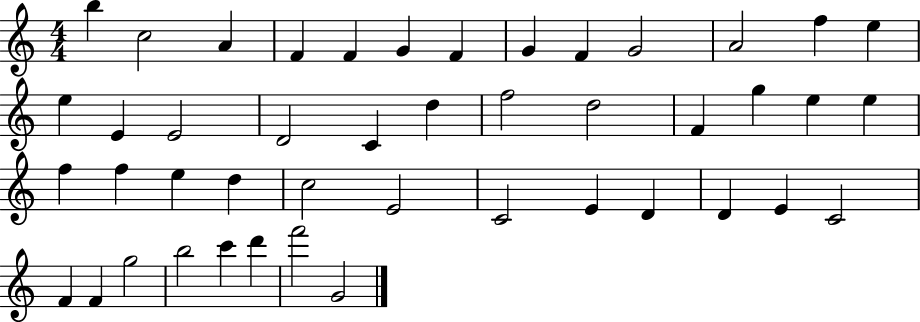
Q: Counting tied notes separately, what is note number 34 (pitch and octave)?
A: D4